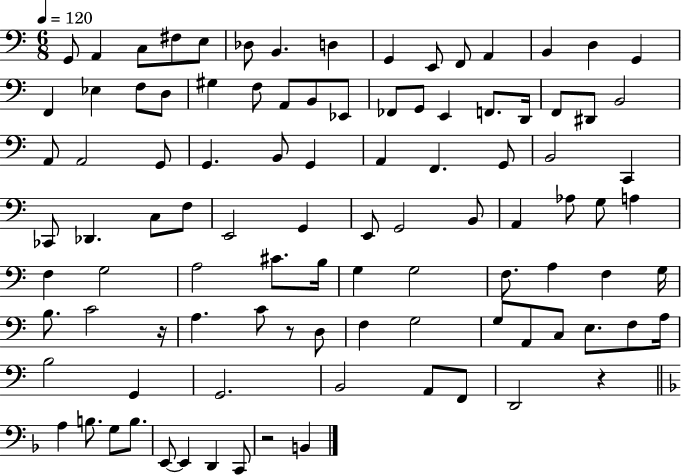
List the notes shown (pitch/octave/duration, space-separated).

G2/e A2/q C3/e F#3/e E3/e Db3/e B2/q. D3/q G2/q E2/e F2/e A2/q B2/q D3/q G2/q F2/q Eb3/q F3/e D3/e G#3/q F3/e A2/e B2/e Eb2/e Fb2/e G2/e E2/q F2/e. D2/s F2/e D#2/e B2/h A2/e A2/h G2/e G2/q. B2/e G2/q A2/q F2/q. G2/e B2/h C2/q Cb2/e Db2/q. C3/e F3/e E2/h G2/q E2/e G2/h B2/e A2/q Ab3/e G3/e A3/q F3/q G3/h A3/h C#4/e. B3/s G3/q G3/h F3/e. A3/q F3/q G3/s B3/e. C4/h R/s A3/q. C4/e R/e D3/e F3/q G3/h G3/e A2/e C3/e E3/e. F3/e A3/s B3/h G2/q G2/h. B2/h A2/e F2/e D2/h R/q A3/q B3/e. G3/e B3/e. E2/e E2/q D2/q C2/e R/h B2/q